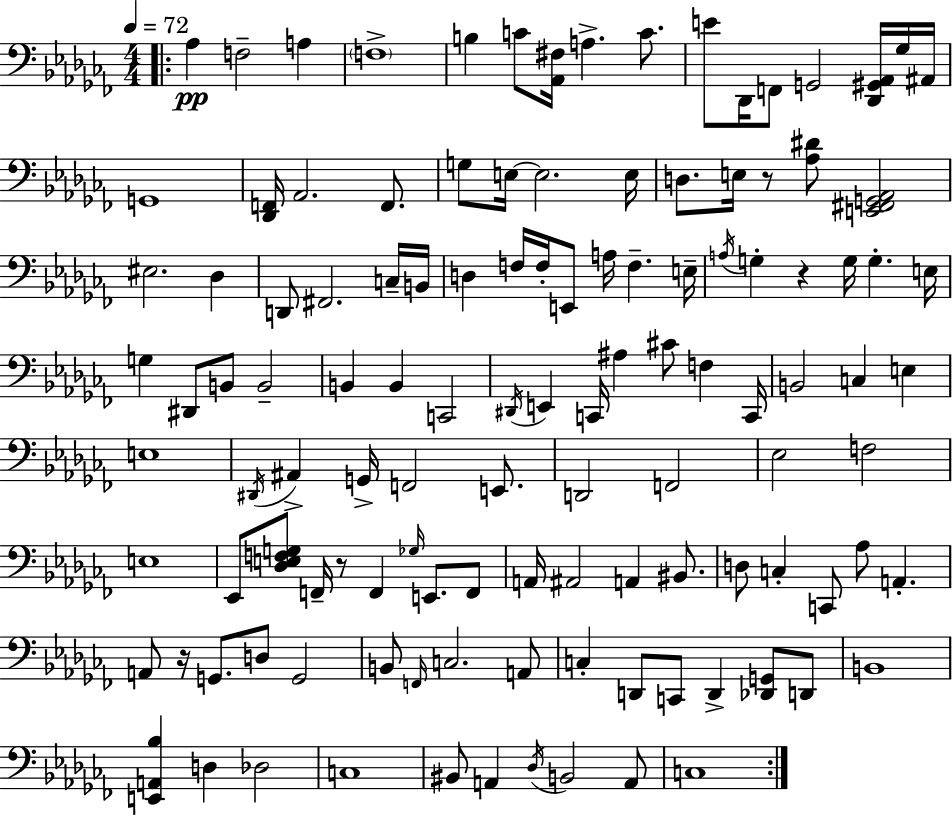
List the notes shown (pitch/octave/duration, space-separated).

Ab3/q F3/h A3/q F3/w B3/q C4/e [Ab2,F#3]/s A3/q. C4/e. E4/e Db2/s F2/e G2/h [Db2,G#2,Ab2]/s Gb3/s A#2/s G2/w [Db2,F2]/s Ab2/h. F2/e. G3/e E3/s E3/h. E3/s D3/e. E3/s R/e [Ab3,D#4]/e [E2,F#2,G2,Ab2]/h E#3/h. Db3/q D2/e F#2/h. C3/s B2/s D3/q F3/s F3/s E2/e A3/s F3/q. E3/s {A3/s} G3/q R/q G3/s G3/q. E3/s G3/q D#2/e B2/e B2/h B2/q B2/q C2/h {D#2/s} E2/q C2/s A#3/q C#4/e F3/q C2/s B2/h C3/q E3/q E3/w {D#2/s} A#2/q G2/s F2/h E2/e. D2/h F2/h Eb3/h F3/h E3/w Eb2/e [Db3,E3,F3,G3]/e F2/s R/e F2/q {Gb3/s} E2/e. F2/e A2/s A#2/h A2/q B#2/e. D3/e C3/q C2/e Ab3/e A2/q. A2/e R/s G2/e. D3/e G2/h B2/e {F2/s} C3/h. A2/e C3/q D2/e C2/e D2/q [Db2,G2]/e D2/e B2/w [E2,A2,Bb3]/q D3/q Db3/h C3/w B#2/e A2/q {Db3/s} B2/h A2/e C3/w